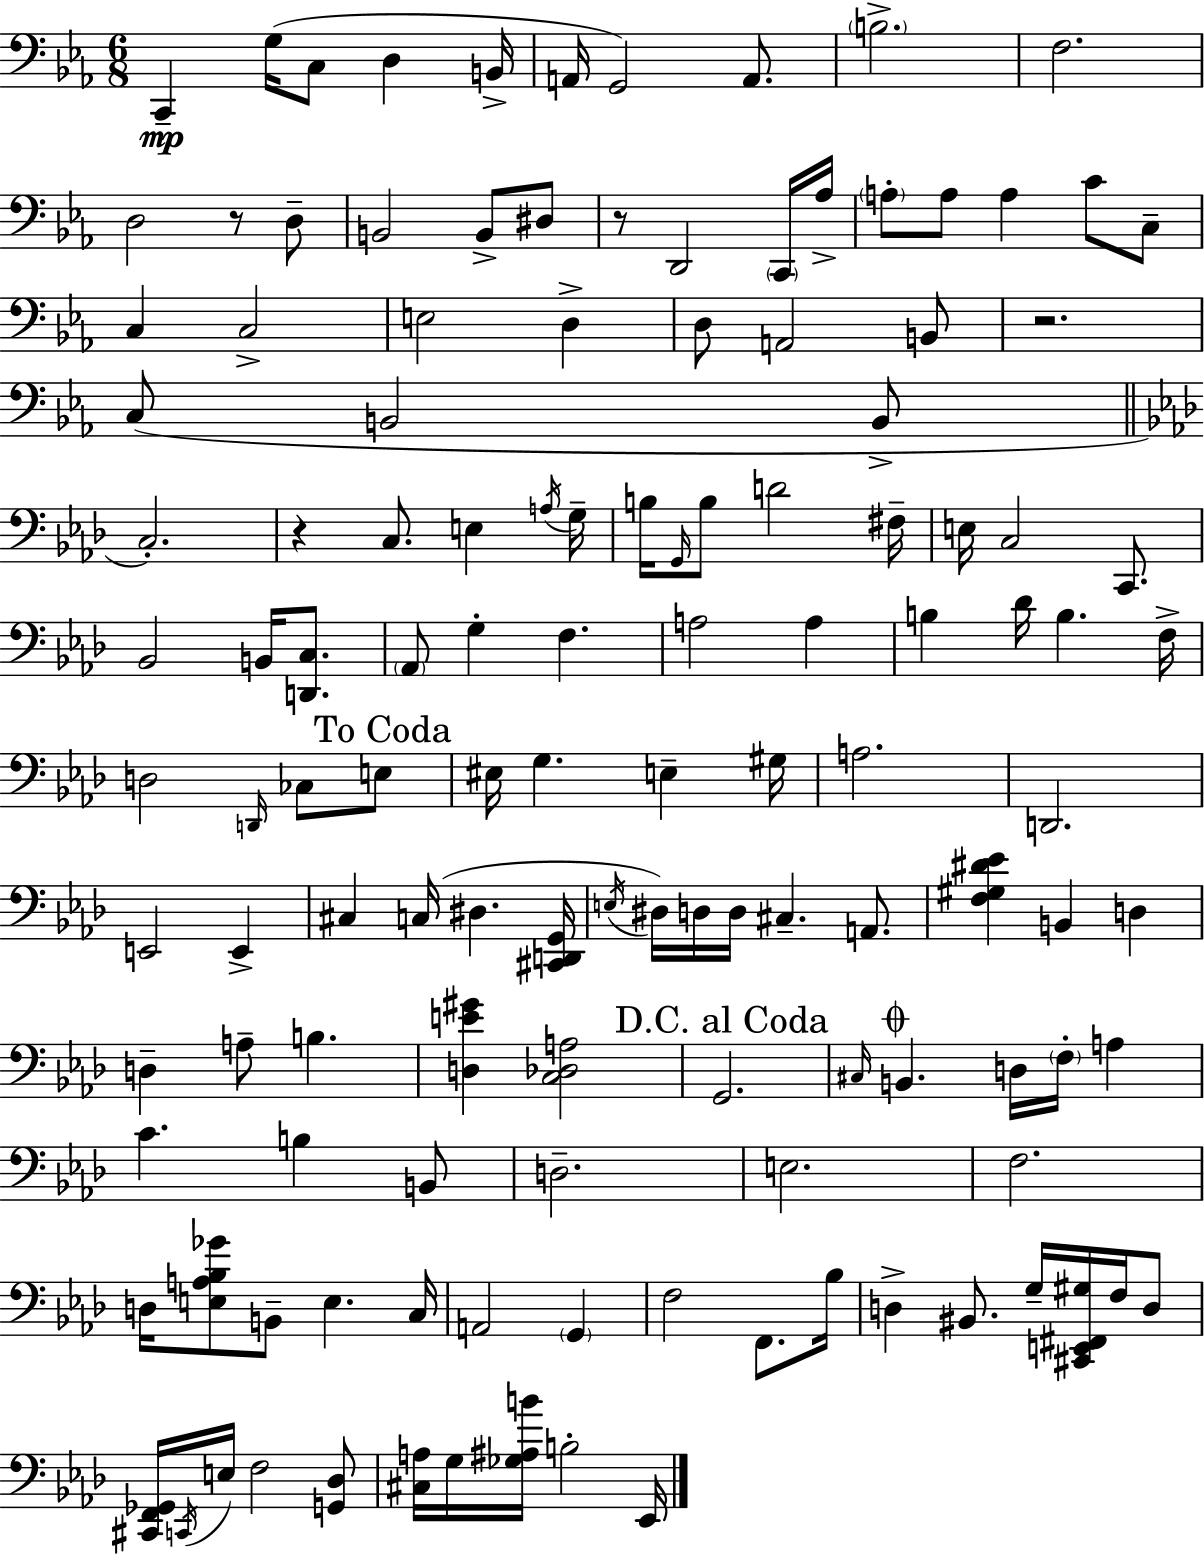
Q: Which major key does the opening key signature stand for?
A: Eb major